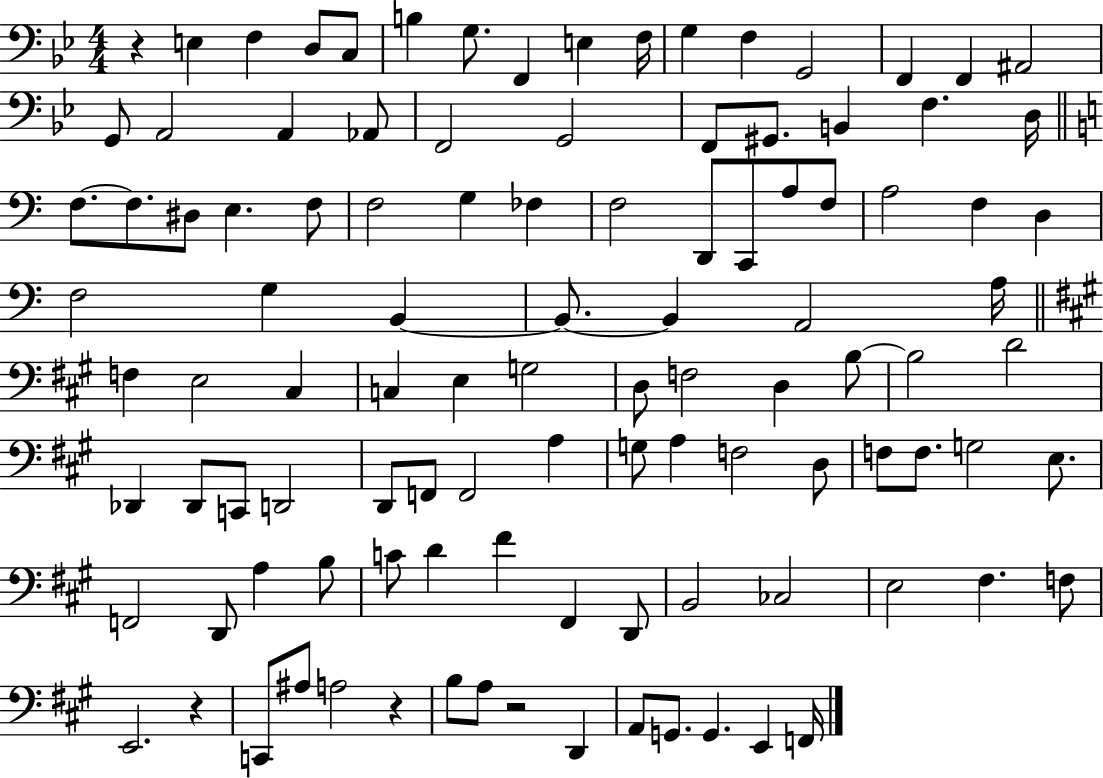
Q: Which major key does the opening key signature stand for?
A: Bb major